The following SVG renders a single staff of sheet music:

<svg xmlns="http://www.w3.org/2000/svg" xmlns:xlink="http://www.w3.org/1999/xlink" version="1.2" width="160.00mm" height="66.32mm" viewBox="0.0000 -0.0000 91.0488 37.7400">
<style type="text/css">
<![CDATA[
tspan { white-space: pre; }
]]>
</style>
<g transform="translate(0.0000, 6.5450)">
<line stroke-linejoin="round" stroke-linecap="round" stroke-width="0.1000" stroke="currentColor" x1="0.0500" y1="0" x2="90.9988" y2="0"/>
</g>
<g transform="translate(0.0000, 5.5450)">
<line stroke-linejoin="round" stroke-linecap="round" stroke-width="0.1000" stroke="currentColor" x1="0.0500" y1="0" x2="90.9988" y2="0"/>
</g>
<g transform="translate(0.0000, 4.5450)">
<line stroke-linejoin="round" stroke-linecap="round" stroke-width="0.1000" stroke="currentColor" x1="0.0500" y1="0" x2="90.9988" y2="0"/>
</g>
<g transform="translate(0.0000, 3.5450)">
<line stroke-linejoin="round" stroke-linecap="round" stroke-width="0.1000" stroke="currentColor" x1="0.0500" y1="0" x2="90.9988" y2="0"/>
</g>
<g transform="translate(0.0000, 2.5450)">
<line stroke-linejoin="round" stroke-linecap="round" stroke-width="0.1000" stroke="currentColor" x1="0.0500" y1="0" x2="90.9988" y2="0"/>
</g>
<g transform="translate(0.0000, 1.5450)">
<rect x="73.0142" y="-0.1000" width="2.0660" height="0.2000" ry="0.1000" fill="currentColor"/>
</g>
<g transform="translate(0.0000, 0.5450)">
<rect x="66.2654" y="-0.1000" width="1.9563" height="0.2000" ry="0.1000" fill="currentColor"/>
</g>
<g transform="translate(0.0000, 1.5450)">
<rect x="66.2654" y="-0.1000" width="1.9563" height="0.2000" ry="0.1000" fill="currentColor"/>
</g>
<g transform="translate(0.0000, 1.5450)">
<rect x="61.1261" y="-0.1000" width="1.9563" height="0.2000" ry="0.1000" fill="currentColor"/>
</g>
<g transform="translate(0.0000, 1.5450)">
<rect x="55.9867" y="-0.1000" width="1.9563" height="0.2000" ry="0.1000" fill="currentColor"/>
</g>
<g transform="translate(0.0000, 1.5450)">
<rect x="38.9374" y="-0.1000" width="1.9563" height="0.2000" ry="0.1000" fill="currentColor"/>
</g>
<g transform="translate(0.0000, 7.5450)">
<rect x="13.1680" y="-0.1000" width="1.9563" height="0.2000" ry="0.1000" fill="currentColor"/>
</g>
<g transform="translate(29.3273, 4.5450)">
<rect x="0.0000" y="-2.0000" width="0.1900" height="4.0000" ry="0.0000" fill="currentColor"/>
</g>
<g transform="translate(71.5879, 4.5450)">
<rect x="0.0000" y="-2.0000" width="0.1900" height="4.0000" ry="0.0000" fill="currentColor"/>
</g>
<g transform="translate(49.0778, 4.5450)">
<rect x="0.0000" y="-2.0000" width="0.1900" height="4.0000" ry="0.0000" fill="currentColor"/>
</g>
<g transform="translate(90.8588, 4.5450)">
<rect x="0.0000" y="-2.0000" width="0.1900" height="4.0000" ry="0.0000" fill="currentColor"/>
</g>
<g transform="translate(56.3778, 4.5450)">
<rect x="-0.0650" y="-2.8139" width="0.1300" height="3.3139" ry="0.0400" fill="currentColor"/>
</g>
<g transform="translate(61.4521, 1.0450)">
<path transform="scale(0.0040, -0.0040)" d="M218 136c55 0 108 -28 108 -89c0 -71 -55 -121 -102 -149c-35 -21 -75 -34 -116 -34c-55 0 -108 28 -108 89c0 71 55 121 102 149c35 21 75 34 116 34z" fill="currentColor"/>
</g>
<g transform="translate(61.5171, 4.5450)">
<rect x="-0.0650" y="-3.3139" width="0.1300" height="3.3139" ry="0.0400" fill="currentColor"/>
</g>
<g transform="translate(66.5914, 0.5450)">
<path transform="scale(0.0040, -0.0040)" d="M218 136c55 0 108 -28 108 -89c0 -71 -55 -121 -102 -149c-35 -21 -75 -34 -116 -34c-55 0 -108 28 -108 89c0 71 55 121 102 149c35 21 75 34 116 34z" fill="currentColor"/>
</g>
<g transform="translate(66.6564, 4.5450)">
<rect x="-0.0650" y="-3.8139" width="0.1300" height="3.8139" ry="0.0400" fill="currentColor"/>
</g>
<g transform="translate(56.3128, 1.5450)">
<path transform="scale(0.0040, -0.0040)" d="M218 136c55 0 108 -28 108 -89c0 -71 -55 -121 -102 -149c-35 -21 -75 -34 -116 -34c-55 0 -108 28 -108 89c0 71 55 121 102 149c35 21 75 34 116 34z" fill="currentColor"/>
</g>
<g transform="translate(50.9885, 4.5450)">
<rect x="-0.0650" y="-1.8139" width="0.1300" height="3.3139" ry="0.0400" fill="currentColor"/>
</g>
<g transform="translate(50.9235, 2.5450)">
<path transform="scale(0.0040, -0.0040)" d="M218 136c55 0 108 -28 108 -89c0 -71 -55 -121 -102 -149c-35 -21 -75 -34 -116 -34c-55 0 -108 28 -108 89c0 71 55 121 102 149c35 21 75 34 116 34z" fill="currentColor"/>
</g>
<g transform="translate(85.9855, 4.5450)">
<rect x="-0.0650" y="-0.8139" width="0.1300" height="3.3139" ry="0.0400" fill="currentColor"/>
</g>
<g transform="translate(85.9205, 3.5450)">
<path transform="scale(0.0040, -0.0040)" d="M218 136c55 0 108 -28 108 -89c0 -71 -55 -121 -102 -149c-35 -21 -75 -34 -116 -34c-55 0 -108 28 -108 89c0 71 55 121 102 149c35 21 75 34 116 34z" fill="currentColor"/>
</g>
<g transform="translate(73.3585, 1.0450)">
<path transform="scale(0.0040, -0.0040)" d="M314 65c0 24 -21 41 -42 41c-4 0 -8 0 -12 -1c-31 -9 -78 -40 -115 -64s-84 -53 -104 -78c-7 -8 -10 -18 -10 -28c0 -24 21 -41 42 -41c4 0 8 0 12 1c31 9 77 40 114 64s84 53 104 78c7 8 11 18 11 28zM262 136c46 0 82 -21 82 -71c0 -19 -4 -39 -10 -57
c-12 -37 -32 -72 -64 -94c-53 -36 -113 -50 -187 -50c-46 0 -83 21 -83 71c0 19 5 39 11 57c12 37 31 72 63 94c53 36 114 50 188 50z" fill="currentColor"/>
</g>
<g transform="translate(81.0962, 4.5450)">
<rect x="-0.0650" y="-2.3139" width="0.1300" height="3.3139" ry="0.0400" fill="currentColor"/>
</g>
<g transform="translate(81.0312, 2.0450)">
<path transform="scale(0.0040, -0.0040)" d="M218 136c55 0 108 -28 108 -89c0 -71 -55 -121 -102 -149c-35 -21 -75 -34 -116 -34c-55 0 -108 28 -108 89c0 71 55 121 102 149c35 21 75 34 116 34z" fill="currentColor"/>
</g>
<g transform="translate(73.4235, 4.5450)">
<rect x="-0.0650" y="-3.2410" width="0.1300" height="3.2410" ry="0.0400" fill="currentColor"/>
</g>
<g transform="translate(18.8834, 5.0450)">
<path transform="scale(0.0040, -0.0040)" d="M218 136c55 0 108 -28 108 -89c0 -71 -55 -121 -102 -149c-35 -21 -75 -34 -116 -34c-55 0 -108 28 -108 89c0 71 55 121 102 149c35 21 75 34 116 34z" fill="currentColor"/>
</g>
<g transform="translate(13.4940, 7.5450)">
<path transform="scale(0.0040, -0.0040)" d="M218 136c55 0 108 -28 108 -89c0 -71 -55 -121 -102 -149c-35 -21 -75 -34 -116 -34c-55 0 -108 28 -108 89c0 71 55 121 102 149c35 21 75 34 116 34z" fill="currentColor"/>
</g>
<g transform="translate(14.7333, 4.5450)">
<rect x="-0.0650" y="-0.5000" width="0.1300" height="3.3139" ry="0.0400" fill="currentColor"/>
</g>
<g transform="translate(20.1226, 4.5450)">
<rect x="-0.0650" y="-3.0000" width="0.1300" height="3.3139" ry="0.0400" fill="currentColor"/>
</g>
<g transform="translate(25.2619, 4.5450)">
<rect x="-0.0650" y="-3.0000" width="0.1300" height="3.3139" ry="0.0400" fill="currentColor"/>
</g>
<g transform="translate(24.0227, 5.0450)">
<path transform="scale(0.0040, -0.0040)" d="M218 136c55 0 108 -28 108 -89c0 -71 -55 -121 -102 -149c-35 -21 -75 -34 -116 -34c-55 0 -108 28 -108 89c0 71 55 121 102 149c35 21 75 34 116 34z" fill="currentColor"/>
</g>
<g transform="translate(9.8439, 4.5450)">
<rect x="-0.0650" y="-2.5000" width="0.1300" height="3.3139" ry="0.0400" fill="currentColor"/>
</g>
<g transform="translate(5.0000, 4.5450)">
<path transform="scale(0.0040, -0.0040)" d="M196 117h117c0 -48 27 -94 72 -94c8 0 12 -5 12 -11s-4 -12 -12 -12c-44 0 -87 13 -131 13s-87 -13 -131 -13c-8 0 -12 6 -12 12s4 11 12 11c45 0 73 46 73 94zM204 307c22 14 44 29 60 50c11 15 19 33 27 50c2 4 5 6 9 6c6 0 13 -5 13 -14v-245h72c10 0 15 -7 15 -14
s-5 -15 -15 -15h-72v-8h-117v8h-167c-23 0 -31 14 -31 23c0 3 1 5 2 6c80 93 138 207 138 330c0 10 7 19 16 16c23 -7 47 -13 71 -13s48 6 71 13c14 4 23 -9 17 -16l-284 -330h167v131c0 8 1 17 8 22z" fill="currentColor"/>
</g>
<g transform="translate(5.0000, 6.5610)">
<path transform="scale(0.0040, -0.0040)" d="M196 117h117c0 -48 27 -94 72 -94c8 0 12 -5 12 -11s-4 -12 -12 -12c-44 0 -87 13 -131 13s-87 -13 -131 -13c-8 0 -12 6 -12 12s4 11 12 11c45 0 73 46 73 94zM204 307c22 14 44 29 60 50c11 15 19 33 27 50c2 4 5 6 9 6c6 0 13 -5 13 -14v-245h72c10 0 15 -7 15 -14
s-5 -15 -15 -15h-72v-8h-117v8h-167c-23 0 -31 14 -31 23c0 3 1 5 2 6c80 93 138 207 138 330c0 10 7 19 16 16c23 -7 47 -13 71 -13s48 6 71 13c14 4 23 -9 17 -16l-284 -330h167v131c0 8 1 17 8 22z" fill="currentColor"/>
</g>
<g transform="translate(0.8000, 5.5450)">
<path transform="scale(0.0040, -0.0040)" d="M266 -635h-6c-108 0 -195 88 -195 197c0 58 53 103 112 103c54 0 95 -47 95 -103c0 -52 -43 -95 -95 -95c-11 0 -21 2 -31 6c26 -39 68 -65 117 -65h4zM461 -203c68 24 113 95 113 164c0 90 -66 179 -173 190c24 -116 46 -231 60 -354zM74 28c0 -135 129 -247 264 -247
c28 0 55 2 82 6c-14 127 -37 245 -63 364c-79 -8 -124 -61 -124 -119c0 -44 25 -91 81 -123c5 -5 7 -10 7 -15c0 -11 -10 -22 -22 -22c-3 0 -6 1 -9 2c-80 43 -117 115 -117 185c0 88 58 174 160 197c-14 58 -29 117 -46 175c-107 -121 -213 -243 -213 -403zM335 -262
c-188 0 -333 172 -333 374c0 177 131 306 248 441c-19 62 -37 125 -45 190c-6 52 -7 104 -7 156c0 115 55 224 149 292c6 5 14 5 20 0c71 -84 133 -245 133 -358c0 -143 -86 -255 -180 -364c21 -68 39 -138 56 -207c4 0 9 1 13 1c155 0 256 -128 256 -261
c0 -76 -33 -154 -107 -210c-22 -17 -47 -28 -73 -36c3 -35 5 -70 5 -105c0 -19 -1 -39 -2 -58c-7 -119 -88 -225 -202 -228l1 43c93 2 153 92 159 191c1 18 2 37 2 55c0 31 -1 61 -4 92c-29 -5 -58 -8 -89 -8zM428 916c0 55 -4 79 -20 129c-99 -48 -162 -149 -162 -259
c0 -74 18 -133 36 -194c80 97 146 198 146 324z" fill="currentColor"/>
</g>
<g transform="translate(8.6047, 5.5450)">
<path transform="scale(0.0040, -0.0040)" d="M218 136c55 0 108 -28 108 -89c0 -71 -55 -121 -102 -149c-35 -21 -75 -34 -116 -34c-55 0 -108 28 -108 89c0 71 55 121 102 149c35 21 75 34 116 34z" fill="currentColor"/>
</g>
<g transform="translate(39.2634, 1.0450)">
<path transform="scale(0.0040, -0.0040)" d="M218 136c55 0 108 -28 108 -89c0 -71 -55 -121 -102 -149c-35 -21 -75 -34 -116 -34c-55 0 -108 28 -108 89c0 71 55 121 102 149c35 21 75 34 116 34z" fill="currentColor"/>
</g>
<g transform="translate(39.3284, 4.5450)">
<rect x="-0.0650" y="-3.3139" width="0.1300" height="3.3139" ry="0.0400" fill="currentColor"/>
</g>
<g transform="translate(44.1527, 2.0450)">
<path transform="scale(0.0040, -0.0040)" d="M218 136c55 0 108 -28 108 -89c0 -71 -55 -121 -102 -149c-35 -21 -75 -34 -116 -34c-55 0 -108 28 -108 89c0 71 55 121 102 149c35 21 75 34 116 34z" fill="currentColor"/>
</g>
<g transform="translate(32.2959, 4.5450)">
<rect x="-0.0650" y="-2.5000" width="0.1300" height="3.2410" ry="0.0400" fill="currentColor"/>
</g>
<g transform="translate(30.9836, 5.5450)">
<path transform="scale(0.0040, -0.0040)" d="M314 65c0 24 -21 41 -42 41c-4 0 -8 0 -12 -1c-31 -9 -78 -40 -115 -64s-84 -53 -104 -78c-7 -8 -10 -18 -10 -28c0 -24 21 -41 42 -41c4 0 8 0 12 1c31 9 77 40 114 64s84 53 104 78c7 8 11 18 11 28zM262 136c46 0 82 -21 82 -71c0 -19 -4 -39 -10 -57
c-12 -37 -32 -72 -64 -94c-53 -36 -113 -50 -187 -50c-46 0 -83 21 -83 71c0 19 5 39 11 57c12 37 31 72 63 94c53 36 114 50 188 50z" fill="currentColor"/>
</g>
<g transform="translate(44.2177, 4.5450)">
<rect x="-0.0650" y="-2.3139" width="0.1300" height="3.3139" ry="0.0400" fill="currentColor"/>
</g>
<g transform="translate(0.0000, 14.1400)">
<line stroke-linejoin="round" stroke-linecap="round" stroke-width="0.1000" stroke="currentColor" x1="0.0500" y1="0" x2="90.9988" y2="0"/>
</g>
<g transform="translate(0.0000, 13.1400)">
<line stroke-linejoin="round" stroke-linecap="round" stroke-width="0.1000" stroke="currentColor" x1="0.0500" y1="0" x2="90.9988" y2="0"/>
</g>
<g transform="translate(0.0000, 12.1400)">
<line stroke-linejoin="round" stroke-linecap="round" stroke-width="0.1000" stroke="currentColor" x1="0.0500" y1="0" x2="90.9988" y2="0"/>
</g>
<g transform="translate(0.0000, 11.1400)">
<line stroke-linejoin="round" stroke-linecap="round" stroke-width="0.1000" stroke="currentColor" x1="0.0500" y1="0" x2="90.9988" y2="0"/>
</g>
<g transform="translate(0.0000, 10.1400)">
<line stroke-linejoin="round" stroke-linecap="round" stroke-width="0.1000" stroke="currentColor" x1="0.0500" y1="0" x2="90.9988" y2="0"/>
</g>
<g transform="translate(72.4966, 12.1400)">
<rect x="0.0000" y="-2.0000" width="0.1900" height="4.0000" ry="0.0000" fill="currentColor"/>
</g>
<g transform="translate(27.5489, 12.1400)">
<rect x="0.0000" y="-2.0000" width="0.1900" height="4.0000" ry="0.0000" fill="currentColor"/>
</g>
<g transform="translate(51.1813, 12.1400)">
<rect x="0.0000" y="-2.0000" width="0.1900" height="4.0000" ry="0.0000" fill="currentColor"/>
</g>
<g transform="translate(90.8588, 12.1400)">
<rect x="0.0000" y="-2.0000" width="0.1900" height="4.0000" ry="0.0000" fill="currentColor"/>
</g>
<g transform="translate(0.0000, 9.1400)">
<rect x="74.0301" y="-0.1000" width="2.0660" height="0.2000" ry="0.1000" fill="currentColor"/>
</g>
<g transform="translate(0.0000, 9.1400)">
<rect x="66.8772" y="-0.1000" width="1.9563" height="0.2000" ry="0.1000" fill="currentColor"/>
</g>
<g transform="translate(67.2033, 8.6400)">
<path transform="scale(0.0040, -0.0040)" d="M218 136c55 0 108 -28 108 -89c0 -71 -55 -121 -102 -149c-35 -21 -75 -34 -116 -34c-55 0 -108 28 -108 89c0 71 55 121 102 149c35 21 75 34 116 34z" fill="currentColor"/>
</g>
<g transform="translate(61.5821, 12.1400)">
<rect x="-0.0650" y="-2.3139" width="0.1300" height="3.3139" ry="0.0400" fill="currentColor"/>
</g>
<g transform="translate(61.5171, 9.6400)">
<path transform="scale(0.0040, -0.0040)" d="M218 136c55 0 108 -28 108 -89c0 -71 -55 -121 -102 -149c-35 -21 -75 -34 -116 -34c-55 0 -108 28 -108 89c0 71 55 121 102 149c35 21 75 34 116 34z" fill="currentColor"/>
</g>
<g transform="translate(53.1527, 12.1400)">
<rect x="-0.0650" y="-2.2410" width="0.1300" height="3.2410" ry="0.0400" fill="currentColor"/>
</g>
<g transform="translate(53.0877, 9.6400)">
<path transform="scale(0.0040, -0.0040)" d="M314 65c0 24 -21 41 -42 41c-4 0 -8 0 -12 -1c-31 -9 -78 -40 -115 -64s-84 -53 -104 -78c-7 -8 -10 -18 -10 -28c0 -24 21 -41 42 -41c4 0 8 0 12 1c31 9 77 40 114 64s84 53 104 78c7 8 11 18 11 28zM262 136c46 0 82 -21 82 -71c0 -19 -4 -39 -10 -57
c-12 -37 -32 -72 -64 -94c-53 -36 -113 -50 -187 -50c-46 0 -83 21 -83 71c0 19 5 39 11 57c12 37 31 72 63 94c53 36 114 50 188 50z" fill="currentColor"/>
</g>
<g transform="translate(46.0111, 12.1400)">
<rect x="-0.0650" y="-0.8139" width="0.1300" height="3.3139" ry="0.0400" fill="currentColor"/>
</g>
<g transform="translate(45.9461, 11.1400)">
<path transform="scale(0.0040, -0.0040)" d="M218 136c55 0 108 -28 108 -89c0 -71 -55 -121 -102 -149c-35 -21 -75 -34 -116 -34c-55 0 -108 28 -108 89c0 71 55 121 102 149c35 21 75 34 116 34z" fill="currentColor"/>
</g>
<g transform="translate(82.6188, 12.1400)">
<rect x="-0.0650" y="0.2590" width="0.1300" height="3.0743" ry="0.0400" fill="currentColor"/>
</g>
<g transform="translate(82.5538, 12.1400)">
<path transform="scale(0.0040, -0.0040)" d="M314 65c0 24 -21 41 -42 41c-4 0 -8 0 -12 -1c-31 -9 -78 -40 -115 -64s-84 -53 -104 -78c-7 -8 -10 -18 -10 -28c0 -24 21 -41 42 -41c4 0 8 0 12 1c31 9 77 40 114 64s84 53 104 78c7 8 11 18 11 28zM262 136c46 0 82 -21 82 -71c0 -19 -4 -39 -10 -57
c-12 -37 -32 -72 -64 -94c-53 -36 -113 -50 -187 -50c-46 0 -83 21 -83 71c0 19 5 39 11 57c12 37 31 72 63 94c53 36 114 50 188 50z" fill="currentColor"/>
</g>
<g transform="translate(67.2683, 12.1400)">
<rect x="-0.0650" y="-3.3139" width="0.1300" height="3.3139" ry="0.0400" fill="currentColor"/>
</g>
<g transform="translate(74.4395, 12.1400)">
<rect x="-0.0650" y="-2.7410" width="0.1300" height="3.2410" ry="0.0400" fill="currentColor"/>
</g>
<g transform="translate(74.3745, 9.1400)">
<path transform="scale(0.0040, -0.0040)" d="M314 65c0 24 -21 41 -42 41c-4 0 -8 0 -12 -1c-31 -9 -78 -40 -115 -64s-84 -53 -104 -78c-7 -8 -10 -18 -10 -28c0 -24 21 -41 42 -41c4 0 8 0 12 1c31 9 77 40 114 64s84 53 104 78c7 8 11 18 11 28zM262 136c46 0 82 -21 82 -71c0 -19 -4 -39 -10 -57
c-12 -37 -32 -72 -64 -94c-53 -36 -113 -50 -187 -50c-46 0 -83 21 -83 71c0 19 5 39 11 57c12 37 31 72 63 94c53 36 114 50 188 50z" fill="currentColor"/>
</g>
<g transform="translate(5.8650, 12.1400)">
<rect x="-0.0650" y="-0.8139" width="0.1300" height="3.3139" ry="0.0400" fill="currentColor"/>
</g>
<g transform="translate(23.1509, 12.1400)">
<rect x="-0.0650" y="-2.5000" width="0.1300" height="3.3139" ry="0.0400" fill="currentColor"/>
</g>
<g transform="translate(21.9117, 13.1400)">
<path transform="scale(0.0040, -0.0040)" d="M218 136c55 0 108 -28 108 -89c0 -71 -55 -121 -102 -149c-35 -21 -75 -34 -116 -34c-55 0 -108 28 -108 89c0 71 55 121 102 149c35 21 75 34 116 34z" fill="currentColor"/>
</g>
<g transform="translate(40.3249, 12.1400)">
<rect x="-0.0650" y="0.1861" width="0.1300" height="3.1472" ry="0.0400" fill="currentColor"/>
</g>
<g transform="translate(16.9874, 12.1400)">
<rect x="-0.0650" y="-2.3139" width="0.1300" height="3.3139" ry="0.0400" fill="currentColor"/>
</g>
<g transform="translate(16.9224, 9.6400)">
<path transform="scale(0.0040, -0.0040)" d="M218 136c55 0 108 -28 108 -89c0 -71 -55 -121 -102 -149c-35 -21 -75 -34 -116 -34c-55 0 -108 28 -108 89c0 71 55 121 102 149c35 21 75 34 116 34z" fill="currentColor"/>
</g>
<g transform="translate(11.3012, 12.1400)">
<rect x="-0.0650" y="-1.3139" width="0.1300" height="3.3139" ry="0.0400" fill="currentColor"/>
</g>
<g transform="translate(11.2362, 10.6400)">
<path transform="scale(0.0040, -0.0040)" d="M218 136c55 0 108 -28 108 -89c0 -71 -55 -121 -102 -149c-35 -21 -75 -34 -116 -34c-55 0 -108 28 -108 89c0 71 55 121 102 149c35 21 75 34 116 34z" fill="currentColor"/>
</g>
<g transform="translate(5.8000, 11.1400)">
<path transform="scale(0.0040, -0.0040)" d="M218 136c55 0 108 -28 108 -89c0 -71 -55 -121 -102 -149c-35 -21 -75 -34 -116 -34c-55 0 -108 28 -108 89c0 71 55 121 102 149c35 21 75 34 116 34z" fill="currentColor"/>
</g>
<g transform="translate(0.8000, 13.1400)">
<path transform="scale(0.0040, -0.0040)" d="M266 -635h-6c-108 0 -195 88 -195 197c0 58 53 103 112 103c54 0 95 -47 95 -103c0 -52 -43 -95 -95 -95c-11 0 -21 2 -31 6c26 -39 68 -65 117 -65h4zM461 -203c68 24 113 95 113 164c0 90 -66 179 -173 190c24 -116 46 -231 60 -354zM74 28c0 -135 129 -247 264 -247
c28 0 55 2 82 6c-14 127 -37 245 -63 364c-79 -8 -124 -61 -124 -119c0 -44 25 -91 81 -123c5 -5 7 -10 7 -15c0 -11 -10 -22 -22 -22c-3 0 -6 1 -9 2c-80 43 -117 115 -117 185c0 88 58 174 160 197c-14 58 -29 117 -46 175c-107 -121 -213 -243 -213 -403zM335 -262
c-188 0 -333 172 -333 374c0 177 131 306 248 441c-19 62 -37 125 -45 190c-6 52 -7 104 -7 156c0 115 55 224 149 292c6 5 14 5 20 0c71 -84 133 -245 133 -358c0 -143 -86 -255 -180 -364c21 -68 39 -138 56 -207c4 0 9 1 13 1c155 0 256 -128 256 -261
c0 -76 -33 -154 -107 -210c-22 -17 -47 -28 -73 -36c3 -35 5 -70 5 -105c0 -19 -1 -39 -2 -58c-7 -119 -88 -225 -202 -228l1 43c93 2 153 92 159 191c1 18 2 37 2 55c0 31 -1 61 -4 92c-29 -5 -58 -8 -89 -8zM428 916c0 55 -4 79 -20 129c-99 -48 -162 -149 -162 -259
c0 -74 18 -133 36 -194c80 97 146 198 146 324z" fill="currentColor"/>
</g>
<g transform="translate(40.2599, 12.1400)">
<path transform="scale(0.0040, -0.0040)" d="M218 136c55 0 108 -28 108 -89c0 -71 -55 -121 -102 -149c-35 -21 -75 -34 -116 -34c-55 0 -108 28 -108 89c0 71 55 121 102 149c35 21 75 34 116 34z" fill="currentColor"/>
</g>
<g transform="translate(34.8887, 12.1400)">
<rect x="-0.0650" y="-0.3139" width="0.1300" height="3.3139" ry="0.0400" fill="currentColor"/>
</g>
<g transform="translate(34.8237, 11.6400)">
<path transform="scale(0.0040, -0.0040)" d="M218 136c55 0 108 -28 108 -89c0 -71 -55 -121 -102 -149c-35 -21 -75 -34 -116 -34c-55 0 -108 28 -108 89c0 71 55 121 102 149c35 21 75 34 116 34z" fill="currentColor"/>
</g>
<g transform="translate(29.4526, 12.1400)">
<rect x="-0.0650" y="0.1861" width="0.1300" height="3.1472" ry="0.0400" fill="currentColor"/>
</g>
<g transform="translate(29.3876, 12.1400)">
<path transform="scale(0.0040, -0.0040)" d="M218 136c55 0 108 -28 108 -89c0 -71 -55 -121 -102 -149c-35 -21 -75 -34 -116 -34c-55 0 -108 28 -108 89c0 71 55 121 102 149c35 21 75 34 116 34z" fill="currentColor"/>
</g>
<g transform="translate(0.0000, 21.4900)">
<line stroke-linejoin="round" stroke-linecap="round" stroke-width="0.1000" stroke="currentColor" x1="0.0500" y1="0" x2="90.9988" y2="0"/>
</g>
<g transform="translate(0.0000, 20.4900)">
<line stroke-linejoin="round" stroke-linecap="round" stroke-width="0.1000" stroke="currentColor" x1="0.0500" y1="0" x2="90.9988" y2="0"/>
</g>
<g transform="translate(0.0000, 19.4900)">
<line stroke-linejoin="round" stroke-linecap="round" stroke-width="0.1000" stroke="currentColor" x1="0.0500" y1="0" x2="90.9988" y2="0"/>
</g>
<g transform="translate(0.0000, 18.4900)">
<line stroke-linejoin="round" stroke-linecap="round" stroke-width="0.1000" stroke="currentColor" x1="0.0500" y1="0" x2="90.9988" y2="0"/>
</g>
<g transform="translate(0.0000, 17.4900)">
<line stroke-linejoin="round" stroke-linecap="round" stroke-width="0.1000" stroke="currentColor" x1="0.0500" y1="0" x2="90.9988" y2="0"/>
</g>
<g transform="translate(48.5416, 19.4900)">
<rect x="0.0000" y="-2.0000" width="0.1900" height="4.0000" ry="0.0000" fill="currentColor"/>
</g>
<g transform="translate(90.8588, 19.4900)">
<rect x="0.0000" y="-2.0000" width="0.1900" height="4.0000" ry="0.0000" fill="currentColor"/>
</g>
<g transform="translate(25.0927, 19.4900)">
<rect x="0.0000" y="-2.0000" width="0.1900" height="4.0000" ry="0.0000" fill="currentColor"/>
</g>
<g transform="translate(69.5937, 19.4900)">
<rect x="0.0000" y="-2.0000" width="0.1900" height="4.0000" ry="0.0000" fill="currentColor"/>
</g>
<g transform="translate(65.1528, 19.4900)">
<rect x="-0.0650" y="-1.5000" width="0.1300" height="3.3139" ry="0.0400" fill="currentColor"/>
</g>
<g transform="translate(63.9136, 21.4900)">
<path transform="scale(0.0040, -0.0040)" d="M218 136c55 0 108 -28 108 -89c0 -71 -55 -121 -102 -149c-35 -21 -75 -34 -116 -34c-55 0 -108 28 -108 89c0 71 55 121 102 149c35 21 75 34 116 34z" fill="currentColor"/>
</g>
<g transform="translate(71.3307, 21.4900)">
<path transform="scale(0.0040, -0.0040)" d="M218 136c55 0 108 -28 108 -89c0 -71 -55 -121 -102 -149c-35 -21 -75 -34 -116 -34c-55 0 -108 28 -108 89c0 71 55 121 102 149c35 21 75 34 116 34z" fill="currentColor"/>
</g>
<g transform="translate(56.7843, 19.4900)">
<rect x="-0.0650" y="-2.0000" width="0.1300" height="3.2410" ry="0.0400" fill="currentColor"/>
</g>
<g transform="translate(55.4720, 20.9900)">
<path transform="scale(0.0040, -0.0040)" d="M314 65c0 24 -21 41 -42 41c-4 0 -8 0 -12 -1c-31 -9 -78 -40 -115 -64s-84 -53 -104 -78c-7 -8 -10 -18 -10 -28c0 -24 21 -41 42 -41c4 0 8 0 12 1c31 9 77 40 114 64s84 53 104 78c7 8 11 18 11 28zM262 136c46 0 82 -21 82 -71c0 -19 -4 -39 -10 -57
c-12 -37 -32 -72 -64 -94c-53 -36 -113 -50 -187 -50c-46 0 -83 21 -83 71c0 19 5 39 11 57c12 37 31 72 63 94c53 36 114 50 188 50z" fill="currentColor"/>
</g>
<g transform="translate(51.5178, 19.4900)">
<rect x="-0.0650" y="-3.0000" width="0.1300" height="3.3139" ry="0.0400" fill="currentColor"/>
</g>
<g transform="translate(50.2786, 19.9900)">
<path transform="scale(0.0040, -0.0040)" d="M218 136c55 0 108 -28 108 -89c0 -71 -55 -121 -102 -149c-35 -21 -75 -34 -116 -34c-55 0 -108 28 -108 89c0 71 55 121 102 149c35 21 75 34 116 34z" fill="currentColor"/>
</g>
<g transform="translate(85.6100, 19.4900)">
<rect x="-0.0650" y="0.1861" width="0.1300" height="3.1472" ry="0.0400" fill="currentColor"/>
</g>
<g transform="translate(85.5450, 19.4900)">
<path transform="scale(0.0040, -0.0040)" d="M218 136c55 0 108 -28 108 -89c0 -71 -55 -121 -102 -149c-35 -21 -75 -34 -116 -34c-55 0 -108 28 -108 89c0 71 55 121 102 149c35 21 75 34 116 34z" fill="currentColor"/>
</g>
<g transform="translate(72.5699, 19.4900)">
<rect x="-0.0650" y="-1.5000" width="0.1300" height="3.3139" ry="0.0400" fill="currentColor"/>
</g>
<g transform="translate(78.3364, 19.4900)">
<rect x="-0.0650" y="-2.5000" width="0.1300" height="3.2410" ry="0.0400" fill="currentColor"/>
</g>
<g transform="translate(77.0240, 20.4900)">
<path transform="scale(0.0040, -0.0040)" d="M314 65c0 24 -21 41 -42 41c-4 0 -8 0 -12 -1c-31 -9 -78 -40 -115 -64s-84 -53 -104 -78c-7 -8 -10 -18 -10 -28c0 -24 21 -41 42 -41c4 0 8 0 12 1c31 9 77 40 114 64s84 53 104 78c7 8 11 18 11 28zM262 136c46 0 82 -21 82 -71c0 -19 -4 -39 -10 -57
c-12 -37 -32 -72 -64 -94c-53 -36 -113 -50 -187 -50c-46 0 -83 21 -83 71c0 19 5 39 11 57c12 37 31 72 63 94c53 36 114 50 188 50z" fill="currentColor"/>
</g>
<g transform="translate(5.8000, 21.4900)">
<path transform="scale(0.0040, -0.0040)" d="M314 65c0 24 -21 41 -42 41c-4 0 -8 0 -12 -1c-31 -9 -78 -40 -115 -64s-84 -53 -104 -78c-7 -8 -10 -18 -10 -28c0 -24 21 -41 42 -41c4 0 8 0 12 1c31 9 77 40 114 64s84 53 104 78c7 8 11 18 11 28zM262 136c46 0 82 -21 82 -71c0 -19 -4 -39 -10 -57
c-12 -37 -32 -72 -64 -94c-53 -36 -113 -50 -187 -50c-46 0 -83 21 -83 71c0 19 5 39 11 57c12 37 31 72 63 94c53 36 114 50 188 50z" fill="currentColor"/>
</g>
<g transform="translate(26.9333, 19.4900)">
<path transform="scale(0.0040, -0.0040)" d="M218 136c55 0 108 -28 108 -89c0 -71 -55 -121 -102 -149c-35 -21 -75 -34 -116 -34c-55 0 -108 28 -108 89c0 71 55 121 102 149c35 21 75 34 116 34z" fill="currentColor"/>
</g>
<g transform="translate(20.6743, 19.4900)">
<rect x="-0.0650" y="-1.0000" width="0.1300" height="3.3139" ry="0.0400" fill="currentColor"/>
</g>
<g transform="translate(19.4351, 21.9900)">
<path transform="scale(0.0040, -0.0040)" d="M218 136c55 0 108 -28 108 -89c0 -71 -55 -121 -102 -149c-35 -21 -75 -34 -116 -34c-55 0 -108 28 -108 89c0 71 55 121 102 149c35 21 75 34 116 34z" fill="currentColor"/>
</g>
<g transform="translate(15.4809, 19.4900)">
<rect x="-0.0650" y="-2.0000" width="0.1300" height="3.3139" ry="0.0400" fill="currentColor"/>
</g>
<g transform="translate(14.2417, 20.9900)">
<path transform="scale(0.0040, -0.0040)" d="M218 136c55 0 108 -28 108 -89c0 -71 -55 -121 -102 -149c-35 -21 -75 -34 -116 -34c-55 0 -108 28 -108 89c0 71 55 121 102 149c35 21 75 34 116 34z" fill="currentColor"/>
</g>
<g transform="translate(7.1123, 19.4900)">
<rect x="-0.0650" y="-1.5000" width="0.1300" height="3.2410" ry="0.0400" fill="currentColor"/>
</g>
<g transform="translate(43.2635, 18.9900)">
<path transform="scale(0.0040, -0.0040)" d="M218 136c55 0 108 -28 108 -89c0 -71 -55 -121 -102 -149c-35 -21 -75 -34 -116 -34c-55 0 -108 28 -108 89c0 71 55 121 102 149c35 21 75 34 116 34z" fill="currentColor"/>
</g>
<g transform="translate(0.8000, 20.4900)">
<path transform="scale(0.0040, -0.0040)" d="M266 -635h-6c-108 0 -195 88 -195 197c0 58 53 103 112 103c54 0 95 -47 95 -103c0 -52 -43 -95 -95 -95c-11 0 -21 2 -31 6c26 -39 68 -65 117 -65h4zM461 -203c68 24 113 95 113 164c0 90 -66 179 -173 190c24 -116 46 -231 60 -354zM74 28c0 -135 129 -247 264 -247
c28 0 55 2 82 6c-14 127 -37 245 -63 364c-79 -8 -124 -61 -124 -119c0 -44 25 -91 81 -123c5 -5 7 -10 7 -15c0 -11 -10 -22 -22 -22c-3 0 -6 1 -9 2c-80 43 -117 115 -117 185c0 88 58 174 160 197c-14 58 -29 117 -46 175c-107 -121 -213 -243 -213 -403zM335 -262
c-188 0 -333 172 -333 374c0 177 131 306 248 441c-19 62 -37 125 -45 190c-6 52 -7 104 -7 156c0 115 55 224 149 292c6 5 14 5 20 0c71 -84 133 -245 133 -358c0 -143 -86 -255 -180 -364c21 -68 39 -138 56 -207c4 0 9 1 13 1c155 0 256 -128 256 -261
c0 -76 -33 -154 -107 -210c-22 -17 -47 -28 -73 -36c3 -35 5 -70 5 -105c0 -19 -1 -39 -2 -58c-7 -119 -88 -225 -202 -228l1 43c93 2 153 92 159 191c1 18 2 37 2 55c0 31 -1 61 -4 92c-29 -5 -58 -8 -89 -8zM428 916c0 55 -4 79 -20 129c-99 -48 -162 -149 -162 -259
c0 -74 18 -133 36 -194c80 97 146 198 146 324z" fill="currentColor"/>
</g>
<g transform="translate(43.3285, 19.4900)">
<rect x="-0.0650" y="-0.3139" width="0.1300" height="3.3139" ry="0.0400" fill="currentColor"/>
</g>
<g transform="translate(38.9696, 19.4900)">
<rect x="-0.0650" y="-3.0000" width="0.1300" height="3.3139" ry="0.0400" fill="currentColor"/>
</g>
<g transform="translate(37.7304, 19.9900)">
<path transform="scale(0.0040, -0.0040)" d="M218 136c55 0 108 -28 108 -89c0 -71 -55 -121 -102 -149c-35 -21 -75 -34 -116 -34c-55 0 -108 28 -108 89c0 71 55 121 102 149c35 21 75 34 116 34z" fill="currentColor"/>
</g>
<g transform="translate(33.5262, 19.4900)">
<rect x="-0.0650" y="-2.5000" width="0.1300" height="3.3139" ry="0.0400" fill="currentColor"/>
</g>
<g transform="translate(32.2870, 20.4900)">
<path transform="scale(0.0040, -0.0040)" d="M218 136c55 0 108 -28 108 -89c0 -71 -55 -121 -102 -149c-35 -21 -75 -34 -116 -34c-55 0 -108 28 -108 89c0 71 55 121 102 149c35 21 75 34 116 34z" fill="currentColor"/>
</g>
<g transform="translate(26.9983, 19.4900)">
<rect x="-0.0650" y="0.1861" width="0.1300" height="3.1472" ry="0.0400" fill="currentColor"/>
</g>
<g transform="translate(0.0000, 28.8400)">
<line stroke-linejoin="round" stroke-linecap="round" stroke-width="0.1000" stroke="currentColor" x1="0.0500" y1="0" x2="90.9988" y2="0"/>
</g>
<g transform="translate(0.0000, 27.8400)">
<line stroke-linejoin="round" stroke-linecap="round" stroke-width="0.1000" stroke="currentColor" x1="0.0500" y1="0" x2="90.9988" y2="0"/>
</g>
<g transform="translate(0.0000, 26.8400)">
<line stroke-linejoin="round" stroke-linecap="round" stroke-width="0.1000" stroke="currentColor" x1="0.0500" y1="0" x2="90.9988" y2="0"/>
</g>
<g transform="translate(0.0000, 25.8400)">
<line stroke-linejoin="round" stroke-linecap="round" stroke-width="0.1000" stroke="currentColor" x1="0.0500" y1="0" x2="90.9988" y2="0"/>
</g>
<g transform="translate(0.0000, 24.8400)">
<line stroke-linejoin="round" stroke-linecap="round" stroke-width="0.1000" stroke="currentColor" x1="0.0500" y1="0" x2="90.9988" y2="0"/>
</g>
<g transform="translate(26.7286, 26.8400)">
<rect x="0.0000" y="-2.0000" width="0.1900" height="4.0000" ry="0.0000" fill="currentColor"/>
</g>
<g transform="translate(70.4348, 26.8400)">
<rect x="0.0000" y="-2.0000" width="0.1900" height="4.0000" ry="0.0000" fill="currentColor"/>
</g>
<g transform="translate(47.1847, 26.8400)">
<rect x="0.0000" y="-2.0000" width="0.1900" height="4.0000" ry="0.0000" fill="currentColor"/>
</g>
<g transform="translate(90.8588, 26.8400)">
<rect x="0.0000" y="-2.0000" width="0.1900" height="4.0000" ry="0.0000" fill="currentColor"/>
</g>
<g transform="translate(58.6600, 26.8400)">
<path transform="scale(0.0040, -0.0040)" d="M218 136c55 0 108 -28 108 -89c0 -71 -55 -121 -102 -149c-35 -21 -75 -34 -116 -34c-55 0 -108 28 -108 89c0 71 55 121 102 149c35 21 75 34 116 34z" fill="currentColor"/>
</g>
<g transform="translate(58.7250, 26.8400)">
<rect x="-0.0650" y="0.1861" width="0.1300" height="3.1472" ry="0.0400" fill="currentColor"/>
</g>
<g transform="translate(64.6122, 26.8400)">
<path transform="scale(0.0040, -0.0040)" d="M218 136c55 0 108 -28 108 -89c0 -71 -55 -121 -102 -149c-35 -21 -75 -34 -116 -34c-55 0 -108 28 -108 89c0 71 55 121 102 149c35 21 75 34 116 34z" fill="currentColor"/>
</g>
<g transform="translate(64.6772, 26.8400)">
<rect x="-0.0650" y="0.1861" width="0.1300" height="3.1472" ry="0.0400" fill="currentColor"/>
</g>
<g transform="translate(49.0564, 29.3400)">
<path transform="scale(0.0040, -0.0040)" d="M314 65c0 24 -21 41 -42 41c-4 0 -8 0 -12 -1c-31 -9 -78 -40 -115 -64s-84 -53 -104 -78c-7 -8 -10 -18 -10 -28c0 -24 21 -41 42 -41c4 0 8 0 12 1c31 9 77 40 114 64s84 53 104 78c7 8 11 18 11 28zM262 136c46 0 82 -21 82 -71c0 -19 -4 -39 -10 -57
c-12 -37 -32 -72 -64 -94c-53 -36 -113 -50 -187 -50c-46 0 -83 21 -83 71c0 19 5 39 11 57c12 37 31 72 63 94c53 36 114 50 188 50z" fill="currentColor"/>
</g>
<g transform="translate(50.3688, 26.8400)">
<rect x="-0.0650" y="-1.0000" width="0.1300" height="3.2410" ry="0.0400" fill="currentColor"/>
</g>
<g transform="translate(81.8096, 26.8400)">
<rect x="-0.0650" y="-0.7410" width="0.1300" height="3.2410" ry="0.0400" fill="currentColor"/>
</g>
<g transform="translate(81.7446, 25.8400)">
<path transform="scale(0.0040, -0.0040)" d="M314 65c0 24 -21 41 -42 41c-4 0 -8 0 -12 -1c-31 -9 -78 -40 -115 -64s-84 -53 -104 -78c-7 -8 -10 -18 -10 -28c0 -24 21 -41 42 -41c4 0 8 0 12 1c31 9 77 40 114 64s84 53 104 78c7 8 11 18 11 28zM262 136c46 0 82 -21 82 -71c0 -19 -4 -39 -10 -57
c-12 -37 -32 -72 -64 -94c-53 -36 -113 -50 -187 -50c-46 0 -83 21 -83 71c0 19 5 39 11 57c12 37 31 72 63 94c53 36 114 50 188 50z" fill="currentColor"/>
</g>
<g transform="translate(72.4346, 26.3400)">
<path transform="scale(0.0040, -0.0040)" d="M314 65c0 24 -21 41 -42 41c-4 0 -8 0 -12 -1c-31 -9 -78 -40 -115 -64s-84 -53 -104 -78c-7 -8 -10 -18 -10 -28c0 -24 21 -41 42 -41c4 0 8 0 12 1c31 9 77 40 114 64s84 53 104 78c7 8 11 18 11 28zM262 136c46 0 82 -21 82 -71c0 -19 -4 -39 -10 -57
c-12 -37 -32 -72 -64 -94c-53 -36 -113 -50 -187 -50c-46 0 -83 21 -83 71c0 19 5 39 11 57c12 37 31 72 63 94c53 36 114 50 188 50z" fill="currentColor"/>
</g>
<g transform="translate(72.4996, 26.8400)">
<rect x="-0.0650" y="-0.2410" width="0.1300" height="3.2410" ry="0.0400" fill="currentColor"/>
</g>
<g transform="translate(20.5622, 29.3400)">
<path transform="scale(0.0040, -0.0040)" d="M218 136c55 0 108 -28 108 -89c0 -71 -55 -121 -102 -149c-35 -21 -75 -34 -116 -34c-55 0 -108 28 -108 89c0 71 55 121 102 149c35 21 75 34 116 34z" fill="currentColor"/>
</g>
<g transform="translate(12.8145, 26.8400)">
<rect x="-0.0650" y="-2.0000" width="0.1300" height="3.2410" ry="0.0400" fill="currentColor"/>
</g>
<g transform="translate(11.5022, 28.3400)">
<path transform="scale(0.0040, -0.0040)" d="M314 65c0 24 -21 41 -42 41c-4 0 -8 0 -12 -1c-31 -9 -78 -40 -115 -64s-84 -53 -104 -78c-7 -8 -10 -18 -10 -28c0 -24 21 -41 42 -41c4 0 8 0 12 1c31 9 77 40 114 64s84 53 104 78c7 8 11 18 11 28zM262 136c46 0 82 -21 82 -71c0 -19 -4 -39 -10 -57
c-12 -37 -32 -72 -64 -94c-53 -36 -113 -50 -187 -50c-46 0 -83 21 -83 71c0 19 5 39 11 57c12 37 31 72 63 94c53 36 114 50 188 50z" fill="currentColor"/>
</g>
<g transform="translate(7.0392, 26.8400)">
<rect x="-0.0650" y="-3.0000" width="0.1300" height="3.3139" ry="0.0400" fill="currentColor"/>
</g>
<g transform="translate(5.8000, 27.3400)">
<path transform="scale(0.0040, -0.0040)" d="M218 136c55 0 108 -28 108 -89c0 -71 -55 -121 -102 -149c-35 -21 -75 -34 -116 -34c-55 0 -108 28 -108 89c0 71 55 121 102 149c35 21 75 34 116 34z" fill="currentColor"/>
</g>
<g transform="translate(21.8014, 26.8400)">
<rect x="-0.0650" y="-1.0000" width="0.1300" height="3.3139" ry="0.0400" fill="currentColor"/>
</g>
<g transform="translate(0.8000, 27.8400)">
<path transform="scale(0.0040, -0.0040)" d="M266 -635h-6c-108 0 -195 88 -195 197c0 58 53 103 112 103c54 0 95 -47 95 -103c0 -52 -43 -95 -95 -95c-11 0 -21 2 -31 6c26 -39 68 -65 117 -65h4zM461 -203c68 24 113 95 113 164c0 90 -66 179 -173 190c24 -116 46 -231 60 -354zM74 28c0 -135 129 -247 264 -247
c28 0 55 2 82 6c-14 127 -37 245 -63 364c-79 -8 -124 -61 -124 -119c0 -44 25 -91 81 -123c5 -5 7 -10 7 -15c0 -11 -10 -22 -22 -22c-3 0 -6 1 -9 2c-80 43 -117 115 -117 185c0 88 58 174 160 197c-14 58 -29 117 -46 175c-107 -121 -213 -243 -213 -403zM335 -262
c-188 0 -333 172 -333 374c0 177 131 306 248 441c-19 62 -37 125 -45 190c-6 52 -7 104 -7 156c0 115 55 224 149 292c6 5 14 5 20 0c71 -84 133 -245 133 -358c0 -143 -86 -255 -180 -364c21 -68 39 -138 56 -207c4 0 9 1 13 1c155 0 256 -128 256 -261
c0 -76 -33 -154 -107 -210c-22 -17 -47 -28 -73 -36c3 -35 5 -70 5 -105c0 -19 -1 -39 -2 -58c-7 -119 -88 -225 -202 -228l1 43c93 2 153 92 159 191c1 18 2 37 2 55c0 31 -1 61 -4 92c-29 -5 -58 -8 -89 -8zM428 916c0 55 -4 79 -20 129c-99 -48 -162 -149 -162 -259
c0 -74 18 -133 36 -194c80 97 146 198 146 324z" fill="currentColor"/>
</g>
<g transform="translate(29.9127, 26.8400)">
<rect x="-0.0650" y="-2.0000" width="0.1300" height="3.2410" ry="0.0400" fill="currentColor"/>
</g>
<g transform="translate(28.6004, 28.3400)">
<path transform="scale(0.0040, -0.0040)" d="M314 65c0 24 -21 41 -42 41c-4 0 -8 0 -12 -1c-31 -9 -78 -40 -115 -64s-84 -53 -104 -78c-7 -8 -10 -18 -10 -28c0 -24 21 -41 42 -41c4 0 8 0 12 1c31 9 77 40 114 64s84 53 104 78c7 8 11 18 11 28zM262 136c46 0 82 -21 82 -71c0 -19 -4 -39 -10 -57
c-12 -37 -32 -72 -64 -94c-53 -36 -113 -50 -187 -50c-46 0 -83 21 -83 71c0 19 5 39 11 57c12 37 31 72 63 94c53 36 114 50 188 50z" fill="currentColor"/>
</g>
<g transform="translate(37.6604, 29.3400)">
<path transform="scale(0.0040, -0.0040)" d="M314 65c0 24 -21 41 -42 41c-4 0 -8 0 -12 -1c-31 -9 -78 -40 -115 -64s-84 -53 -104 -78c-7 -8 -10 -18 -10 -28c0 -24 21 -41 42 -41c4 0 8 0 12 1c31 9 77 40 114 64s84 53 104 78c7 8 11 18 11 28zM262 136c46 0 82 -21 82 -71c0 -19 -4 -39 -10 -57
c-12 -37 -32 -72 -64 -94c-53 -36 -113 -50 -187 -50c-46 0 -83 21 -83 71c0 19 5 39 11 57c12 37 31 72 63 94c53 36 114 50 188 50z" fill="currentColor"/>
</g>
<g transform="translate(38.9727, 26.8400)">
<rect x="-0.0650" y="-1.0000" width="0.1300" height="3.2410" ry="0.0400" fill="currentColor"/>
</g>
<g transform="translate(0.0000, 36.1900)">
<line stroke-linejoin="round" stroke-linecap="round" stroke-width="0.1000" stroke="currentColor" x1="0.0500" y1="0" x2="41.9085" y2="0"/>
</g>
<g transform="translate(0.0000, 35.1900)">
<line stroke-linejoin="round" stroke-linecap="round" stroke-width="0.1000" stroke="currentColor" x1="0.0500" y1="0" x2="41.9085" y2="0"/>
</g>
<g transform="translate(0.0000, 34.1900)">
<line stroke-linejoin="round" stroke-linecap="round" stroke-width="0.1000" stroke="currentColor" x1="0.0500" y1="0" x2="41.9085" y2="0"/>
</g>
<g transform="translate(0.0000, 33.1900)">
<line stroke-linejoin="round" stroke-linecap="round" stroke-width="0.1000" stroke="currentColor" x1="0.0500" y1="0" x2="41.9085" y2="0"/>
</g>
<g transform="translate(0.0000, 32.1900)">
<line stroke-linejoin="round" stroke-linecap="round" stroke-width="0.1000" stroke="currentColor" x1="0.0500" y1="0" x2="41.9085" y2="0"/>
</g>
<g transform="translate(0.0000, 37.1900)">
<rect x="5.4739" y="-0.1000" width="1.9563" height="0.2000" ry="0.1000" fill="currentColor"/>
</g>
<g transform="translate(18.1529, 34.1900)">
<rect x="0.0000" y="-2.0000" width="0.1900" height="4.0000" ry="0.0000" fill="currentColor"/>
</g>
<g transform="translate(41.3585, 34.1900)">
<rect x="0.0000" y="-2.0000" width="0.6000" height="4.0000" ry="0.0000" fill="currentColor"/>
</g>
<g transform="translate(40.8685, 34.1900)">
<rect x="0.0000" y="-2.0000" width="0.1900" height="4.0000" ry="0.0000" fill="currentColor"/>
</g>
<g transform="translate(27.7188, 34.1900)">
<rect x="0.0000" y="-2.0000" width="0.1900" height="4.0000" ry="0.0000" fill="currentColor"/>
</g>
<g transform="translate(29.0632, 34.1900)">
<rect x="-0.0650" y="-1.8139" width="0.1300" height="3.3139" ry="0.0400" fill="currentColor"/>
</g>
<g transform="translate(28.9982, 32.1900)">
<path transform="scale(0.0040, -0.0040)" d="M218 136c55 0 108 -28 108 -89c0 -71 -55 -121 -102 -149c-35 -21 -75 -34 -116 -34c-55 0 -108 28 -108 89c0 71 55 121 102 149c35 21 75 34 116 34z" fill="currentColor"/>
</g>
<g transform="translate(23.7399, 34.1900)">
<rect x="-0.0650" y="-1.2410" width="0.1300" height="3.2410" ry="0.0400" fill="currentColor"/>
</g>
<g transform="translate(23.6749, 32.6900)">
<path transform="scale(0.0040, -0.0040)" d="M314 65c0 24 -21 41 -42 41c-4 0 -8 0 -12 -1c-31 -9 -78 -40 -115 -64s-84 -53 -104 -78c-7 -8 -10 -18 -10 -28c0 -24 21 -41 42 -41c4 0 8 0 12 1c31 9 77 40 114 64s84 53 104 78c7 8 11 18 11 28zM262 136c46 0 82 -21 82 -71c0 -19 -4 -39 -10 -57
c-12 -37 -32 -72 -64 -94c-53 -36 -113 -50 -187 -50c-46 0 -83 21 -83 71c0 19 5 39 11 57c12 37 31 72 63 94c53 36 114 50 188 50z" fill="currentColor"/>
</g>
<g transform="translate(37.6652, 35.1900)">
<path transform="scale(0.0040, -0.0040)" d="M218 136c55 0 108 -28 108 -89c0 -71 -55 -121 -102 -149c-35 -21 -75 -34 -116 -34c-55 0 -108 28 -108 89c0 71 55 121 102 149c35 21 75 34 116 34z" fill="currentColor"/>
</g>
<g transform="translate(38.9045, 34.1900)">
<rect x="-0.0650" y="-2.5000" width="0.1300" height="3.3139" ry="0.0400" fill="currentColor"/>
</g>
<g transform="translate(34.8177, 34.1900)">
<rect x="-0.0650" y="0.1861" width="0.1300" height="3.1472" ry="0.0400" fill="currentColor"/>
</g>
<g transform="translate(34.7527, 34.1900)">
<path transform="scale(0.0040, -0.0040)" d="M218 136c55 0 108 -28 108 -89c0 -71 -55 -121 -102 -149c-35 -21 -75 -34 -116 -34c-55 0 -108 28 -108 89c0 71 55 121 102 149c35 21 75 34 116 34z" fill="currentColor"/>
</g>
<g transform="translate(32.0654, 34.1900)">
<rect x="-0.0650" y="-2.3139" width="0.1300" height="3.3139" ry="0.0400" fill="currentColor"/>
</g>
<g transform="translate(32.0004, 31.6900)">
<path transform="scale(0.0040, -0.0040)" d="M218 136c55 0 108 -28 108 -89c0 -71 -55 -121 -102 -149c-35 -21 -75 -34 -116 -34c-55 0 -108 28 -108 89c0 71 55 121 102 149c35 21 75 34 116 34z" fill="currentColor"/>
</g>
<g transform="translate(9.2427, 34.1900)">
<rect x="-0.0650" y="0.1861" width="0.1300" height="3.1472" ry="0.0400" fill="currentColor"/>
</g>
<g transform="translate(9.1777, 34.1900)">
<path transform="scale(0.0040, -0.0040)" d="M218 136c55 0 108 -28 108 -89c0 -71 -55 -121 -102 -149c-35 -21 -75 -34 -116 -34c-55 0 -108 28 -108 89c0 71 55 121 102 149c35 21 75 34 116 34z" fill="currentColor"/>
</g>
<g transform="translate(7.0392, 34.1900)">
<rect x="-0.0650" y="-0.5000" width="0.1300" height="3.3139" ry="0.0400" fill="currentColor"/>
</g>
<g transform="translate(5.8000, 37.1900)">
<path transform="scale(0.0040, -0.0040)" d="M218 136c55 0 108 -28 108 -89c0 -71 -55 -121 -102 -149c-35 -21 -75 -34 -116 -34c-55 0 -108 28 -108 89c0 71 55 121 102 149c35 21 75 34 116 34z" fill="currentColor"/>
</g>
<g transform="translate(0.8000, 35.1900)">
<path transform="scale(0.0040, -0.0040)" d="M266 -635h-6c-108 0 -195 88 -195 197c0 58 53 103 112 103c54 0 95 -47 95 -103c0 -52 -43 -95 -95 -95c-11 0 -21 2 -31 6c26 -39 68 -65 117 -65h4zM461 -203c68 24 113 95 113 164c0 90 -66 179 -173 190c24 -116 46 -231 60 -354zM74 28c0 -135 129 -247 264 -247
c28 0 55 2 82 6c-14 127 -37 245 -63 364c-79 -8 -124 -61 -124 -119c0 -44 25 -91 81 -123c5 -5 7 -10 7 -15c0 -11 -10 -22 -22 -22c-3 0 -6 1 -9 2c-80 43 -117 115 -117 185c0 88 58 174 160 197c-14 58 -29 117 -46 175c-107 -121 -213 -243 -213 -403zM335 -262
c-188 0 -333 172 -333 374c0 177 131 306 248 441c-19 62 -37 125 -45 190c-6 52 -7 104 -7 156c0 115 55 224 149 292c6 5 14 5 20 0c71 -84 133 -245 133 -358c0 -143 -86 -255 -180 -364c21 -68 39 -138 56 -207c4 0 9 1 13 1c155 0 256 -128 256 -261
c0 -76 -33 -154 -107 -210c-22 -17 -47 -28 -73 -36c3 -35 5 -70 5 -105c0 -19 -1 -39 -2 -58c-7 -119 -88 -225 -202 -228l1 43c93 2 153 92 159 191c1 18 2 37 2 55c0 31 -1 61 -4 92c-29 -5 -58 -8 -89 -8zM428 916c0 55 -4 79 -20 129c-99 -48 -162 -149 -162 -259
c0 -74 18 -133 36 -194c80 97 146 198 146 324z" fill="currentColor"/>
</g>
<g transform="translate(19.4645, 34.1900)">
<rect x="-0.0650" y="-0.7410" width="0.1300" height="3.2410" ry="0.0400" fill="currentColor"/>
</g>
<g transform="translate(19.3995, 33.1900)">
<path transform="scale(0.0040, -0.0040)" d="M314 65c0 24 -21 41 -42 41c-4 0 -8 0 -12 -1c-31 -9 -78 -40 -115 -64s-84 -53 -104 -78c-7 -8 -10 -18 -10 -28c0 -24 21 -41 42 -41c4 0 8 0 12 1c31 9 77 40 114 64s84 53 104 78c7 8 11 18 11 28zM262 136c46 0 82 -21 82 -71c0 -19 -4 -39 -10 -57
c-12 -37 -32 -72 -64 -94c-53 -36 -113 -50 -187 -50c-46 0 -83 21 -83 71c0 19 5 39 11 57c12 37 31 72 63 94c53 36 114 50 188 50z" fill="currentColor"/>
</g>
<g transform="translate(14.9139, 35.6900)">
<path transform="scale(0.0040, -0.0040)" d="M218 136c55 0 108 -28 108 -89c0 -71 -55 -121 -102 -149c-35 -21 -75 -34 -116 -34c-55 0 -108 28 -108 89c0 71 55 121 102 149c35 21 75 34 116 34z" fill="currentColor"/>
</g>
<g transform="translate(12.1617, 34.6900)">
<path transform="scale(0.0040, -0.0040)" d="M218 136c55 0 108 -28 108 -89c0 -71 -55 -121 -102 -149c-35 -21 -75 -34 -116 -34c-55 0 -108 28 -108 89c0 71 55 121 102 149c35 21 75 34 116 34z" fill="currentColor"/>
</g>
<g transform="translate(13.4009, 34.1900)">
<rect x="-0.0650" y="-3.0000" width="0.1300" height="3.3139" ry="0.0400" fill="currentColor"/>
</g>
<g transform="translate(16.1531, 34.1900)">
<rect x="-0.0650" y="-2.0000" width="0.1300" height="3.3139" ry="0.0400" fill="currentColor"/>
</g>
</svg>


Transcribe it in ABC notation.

X:1
T:
M:4/4
L:1/8
K:C
G2 C2 A2 A2 | G4 b2 g2 | f2 a2 b2 c'2 | b4 g2 d2 |
d2 e2 g2 G2 | B2 c2 B2 d2 | g4 g2 b2 | a4 B4 |
E4 F2 D2 | B2 G2 A2 c2 | A2 F4 E2 | E2 G4 B2 |
A2 F4 D2 | F4 D4 | D4 B2 B2 | c4 d4 |
C2 B2 A2 F2 | d4 e4 | f2 g2 B2 G2 |]